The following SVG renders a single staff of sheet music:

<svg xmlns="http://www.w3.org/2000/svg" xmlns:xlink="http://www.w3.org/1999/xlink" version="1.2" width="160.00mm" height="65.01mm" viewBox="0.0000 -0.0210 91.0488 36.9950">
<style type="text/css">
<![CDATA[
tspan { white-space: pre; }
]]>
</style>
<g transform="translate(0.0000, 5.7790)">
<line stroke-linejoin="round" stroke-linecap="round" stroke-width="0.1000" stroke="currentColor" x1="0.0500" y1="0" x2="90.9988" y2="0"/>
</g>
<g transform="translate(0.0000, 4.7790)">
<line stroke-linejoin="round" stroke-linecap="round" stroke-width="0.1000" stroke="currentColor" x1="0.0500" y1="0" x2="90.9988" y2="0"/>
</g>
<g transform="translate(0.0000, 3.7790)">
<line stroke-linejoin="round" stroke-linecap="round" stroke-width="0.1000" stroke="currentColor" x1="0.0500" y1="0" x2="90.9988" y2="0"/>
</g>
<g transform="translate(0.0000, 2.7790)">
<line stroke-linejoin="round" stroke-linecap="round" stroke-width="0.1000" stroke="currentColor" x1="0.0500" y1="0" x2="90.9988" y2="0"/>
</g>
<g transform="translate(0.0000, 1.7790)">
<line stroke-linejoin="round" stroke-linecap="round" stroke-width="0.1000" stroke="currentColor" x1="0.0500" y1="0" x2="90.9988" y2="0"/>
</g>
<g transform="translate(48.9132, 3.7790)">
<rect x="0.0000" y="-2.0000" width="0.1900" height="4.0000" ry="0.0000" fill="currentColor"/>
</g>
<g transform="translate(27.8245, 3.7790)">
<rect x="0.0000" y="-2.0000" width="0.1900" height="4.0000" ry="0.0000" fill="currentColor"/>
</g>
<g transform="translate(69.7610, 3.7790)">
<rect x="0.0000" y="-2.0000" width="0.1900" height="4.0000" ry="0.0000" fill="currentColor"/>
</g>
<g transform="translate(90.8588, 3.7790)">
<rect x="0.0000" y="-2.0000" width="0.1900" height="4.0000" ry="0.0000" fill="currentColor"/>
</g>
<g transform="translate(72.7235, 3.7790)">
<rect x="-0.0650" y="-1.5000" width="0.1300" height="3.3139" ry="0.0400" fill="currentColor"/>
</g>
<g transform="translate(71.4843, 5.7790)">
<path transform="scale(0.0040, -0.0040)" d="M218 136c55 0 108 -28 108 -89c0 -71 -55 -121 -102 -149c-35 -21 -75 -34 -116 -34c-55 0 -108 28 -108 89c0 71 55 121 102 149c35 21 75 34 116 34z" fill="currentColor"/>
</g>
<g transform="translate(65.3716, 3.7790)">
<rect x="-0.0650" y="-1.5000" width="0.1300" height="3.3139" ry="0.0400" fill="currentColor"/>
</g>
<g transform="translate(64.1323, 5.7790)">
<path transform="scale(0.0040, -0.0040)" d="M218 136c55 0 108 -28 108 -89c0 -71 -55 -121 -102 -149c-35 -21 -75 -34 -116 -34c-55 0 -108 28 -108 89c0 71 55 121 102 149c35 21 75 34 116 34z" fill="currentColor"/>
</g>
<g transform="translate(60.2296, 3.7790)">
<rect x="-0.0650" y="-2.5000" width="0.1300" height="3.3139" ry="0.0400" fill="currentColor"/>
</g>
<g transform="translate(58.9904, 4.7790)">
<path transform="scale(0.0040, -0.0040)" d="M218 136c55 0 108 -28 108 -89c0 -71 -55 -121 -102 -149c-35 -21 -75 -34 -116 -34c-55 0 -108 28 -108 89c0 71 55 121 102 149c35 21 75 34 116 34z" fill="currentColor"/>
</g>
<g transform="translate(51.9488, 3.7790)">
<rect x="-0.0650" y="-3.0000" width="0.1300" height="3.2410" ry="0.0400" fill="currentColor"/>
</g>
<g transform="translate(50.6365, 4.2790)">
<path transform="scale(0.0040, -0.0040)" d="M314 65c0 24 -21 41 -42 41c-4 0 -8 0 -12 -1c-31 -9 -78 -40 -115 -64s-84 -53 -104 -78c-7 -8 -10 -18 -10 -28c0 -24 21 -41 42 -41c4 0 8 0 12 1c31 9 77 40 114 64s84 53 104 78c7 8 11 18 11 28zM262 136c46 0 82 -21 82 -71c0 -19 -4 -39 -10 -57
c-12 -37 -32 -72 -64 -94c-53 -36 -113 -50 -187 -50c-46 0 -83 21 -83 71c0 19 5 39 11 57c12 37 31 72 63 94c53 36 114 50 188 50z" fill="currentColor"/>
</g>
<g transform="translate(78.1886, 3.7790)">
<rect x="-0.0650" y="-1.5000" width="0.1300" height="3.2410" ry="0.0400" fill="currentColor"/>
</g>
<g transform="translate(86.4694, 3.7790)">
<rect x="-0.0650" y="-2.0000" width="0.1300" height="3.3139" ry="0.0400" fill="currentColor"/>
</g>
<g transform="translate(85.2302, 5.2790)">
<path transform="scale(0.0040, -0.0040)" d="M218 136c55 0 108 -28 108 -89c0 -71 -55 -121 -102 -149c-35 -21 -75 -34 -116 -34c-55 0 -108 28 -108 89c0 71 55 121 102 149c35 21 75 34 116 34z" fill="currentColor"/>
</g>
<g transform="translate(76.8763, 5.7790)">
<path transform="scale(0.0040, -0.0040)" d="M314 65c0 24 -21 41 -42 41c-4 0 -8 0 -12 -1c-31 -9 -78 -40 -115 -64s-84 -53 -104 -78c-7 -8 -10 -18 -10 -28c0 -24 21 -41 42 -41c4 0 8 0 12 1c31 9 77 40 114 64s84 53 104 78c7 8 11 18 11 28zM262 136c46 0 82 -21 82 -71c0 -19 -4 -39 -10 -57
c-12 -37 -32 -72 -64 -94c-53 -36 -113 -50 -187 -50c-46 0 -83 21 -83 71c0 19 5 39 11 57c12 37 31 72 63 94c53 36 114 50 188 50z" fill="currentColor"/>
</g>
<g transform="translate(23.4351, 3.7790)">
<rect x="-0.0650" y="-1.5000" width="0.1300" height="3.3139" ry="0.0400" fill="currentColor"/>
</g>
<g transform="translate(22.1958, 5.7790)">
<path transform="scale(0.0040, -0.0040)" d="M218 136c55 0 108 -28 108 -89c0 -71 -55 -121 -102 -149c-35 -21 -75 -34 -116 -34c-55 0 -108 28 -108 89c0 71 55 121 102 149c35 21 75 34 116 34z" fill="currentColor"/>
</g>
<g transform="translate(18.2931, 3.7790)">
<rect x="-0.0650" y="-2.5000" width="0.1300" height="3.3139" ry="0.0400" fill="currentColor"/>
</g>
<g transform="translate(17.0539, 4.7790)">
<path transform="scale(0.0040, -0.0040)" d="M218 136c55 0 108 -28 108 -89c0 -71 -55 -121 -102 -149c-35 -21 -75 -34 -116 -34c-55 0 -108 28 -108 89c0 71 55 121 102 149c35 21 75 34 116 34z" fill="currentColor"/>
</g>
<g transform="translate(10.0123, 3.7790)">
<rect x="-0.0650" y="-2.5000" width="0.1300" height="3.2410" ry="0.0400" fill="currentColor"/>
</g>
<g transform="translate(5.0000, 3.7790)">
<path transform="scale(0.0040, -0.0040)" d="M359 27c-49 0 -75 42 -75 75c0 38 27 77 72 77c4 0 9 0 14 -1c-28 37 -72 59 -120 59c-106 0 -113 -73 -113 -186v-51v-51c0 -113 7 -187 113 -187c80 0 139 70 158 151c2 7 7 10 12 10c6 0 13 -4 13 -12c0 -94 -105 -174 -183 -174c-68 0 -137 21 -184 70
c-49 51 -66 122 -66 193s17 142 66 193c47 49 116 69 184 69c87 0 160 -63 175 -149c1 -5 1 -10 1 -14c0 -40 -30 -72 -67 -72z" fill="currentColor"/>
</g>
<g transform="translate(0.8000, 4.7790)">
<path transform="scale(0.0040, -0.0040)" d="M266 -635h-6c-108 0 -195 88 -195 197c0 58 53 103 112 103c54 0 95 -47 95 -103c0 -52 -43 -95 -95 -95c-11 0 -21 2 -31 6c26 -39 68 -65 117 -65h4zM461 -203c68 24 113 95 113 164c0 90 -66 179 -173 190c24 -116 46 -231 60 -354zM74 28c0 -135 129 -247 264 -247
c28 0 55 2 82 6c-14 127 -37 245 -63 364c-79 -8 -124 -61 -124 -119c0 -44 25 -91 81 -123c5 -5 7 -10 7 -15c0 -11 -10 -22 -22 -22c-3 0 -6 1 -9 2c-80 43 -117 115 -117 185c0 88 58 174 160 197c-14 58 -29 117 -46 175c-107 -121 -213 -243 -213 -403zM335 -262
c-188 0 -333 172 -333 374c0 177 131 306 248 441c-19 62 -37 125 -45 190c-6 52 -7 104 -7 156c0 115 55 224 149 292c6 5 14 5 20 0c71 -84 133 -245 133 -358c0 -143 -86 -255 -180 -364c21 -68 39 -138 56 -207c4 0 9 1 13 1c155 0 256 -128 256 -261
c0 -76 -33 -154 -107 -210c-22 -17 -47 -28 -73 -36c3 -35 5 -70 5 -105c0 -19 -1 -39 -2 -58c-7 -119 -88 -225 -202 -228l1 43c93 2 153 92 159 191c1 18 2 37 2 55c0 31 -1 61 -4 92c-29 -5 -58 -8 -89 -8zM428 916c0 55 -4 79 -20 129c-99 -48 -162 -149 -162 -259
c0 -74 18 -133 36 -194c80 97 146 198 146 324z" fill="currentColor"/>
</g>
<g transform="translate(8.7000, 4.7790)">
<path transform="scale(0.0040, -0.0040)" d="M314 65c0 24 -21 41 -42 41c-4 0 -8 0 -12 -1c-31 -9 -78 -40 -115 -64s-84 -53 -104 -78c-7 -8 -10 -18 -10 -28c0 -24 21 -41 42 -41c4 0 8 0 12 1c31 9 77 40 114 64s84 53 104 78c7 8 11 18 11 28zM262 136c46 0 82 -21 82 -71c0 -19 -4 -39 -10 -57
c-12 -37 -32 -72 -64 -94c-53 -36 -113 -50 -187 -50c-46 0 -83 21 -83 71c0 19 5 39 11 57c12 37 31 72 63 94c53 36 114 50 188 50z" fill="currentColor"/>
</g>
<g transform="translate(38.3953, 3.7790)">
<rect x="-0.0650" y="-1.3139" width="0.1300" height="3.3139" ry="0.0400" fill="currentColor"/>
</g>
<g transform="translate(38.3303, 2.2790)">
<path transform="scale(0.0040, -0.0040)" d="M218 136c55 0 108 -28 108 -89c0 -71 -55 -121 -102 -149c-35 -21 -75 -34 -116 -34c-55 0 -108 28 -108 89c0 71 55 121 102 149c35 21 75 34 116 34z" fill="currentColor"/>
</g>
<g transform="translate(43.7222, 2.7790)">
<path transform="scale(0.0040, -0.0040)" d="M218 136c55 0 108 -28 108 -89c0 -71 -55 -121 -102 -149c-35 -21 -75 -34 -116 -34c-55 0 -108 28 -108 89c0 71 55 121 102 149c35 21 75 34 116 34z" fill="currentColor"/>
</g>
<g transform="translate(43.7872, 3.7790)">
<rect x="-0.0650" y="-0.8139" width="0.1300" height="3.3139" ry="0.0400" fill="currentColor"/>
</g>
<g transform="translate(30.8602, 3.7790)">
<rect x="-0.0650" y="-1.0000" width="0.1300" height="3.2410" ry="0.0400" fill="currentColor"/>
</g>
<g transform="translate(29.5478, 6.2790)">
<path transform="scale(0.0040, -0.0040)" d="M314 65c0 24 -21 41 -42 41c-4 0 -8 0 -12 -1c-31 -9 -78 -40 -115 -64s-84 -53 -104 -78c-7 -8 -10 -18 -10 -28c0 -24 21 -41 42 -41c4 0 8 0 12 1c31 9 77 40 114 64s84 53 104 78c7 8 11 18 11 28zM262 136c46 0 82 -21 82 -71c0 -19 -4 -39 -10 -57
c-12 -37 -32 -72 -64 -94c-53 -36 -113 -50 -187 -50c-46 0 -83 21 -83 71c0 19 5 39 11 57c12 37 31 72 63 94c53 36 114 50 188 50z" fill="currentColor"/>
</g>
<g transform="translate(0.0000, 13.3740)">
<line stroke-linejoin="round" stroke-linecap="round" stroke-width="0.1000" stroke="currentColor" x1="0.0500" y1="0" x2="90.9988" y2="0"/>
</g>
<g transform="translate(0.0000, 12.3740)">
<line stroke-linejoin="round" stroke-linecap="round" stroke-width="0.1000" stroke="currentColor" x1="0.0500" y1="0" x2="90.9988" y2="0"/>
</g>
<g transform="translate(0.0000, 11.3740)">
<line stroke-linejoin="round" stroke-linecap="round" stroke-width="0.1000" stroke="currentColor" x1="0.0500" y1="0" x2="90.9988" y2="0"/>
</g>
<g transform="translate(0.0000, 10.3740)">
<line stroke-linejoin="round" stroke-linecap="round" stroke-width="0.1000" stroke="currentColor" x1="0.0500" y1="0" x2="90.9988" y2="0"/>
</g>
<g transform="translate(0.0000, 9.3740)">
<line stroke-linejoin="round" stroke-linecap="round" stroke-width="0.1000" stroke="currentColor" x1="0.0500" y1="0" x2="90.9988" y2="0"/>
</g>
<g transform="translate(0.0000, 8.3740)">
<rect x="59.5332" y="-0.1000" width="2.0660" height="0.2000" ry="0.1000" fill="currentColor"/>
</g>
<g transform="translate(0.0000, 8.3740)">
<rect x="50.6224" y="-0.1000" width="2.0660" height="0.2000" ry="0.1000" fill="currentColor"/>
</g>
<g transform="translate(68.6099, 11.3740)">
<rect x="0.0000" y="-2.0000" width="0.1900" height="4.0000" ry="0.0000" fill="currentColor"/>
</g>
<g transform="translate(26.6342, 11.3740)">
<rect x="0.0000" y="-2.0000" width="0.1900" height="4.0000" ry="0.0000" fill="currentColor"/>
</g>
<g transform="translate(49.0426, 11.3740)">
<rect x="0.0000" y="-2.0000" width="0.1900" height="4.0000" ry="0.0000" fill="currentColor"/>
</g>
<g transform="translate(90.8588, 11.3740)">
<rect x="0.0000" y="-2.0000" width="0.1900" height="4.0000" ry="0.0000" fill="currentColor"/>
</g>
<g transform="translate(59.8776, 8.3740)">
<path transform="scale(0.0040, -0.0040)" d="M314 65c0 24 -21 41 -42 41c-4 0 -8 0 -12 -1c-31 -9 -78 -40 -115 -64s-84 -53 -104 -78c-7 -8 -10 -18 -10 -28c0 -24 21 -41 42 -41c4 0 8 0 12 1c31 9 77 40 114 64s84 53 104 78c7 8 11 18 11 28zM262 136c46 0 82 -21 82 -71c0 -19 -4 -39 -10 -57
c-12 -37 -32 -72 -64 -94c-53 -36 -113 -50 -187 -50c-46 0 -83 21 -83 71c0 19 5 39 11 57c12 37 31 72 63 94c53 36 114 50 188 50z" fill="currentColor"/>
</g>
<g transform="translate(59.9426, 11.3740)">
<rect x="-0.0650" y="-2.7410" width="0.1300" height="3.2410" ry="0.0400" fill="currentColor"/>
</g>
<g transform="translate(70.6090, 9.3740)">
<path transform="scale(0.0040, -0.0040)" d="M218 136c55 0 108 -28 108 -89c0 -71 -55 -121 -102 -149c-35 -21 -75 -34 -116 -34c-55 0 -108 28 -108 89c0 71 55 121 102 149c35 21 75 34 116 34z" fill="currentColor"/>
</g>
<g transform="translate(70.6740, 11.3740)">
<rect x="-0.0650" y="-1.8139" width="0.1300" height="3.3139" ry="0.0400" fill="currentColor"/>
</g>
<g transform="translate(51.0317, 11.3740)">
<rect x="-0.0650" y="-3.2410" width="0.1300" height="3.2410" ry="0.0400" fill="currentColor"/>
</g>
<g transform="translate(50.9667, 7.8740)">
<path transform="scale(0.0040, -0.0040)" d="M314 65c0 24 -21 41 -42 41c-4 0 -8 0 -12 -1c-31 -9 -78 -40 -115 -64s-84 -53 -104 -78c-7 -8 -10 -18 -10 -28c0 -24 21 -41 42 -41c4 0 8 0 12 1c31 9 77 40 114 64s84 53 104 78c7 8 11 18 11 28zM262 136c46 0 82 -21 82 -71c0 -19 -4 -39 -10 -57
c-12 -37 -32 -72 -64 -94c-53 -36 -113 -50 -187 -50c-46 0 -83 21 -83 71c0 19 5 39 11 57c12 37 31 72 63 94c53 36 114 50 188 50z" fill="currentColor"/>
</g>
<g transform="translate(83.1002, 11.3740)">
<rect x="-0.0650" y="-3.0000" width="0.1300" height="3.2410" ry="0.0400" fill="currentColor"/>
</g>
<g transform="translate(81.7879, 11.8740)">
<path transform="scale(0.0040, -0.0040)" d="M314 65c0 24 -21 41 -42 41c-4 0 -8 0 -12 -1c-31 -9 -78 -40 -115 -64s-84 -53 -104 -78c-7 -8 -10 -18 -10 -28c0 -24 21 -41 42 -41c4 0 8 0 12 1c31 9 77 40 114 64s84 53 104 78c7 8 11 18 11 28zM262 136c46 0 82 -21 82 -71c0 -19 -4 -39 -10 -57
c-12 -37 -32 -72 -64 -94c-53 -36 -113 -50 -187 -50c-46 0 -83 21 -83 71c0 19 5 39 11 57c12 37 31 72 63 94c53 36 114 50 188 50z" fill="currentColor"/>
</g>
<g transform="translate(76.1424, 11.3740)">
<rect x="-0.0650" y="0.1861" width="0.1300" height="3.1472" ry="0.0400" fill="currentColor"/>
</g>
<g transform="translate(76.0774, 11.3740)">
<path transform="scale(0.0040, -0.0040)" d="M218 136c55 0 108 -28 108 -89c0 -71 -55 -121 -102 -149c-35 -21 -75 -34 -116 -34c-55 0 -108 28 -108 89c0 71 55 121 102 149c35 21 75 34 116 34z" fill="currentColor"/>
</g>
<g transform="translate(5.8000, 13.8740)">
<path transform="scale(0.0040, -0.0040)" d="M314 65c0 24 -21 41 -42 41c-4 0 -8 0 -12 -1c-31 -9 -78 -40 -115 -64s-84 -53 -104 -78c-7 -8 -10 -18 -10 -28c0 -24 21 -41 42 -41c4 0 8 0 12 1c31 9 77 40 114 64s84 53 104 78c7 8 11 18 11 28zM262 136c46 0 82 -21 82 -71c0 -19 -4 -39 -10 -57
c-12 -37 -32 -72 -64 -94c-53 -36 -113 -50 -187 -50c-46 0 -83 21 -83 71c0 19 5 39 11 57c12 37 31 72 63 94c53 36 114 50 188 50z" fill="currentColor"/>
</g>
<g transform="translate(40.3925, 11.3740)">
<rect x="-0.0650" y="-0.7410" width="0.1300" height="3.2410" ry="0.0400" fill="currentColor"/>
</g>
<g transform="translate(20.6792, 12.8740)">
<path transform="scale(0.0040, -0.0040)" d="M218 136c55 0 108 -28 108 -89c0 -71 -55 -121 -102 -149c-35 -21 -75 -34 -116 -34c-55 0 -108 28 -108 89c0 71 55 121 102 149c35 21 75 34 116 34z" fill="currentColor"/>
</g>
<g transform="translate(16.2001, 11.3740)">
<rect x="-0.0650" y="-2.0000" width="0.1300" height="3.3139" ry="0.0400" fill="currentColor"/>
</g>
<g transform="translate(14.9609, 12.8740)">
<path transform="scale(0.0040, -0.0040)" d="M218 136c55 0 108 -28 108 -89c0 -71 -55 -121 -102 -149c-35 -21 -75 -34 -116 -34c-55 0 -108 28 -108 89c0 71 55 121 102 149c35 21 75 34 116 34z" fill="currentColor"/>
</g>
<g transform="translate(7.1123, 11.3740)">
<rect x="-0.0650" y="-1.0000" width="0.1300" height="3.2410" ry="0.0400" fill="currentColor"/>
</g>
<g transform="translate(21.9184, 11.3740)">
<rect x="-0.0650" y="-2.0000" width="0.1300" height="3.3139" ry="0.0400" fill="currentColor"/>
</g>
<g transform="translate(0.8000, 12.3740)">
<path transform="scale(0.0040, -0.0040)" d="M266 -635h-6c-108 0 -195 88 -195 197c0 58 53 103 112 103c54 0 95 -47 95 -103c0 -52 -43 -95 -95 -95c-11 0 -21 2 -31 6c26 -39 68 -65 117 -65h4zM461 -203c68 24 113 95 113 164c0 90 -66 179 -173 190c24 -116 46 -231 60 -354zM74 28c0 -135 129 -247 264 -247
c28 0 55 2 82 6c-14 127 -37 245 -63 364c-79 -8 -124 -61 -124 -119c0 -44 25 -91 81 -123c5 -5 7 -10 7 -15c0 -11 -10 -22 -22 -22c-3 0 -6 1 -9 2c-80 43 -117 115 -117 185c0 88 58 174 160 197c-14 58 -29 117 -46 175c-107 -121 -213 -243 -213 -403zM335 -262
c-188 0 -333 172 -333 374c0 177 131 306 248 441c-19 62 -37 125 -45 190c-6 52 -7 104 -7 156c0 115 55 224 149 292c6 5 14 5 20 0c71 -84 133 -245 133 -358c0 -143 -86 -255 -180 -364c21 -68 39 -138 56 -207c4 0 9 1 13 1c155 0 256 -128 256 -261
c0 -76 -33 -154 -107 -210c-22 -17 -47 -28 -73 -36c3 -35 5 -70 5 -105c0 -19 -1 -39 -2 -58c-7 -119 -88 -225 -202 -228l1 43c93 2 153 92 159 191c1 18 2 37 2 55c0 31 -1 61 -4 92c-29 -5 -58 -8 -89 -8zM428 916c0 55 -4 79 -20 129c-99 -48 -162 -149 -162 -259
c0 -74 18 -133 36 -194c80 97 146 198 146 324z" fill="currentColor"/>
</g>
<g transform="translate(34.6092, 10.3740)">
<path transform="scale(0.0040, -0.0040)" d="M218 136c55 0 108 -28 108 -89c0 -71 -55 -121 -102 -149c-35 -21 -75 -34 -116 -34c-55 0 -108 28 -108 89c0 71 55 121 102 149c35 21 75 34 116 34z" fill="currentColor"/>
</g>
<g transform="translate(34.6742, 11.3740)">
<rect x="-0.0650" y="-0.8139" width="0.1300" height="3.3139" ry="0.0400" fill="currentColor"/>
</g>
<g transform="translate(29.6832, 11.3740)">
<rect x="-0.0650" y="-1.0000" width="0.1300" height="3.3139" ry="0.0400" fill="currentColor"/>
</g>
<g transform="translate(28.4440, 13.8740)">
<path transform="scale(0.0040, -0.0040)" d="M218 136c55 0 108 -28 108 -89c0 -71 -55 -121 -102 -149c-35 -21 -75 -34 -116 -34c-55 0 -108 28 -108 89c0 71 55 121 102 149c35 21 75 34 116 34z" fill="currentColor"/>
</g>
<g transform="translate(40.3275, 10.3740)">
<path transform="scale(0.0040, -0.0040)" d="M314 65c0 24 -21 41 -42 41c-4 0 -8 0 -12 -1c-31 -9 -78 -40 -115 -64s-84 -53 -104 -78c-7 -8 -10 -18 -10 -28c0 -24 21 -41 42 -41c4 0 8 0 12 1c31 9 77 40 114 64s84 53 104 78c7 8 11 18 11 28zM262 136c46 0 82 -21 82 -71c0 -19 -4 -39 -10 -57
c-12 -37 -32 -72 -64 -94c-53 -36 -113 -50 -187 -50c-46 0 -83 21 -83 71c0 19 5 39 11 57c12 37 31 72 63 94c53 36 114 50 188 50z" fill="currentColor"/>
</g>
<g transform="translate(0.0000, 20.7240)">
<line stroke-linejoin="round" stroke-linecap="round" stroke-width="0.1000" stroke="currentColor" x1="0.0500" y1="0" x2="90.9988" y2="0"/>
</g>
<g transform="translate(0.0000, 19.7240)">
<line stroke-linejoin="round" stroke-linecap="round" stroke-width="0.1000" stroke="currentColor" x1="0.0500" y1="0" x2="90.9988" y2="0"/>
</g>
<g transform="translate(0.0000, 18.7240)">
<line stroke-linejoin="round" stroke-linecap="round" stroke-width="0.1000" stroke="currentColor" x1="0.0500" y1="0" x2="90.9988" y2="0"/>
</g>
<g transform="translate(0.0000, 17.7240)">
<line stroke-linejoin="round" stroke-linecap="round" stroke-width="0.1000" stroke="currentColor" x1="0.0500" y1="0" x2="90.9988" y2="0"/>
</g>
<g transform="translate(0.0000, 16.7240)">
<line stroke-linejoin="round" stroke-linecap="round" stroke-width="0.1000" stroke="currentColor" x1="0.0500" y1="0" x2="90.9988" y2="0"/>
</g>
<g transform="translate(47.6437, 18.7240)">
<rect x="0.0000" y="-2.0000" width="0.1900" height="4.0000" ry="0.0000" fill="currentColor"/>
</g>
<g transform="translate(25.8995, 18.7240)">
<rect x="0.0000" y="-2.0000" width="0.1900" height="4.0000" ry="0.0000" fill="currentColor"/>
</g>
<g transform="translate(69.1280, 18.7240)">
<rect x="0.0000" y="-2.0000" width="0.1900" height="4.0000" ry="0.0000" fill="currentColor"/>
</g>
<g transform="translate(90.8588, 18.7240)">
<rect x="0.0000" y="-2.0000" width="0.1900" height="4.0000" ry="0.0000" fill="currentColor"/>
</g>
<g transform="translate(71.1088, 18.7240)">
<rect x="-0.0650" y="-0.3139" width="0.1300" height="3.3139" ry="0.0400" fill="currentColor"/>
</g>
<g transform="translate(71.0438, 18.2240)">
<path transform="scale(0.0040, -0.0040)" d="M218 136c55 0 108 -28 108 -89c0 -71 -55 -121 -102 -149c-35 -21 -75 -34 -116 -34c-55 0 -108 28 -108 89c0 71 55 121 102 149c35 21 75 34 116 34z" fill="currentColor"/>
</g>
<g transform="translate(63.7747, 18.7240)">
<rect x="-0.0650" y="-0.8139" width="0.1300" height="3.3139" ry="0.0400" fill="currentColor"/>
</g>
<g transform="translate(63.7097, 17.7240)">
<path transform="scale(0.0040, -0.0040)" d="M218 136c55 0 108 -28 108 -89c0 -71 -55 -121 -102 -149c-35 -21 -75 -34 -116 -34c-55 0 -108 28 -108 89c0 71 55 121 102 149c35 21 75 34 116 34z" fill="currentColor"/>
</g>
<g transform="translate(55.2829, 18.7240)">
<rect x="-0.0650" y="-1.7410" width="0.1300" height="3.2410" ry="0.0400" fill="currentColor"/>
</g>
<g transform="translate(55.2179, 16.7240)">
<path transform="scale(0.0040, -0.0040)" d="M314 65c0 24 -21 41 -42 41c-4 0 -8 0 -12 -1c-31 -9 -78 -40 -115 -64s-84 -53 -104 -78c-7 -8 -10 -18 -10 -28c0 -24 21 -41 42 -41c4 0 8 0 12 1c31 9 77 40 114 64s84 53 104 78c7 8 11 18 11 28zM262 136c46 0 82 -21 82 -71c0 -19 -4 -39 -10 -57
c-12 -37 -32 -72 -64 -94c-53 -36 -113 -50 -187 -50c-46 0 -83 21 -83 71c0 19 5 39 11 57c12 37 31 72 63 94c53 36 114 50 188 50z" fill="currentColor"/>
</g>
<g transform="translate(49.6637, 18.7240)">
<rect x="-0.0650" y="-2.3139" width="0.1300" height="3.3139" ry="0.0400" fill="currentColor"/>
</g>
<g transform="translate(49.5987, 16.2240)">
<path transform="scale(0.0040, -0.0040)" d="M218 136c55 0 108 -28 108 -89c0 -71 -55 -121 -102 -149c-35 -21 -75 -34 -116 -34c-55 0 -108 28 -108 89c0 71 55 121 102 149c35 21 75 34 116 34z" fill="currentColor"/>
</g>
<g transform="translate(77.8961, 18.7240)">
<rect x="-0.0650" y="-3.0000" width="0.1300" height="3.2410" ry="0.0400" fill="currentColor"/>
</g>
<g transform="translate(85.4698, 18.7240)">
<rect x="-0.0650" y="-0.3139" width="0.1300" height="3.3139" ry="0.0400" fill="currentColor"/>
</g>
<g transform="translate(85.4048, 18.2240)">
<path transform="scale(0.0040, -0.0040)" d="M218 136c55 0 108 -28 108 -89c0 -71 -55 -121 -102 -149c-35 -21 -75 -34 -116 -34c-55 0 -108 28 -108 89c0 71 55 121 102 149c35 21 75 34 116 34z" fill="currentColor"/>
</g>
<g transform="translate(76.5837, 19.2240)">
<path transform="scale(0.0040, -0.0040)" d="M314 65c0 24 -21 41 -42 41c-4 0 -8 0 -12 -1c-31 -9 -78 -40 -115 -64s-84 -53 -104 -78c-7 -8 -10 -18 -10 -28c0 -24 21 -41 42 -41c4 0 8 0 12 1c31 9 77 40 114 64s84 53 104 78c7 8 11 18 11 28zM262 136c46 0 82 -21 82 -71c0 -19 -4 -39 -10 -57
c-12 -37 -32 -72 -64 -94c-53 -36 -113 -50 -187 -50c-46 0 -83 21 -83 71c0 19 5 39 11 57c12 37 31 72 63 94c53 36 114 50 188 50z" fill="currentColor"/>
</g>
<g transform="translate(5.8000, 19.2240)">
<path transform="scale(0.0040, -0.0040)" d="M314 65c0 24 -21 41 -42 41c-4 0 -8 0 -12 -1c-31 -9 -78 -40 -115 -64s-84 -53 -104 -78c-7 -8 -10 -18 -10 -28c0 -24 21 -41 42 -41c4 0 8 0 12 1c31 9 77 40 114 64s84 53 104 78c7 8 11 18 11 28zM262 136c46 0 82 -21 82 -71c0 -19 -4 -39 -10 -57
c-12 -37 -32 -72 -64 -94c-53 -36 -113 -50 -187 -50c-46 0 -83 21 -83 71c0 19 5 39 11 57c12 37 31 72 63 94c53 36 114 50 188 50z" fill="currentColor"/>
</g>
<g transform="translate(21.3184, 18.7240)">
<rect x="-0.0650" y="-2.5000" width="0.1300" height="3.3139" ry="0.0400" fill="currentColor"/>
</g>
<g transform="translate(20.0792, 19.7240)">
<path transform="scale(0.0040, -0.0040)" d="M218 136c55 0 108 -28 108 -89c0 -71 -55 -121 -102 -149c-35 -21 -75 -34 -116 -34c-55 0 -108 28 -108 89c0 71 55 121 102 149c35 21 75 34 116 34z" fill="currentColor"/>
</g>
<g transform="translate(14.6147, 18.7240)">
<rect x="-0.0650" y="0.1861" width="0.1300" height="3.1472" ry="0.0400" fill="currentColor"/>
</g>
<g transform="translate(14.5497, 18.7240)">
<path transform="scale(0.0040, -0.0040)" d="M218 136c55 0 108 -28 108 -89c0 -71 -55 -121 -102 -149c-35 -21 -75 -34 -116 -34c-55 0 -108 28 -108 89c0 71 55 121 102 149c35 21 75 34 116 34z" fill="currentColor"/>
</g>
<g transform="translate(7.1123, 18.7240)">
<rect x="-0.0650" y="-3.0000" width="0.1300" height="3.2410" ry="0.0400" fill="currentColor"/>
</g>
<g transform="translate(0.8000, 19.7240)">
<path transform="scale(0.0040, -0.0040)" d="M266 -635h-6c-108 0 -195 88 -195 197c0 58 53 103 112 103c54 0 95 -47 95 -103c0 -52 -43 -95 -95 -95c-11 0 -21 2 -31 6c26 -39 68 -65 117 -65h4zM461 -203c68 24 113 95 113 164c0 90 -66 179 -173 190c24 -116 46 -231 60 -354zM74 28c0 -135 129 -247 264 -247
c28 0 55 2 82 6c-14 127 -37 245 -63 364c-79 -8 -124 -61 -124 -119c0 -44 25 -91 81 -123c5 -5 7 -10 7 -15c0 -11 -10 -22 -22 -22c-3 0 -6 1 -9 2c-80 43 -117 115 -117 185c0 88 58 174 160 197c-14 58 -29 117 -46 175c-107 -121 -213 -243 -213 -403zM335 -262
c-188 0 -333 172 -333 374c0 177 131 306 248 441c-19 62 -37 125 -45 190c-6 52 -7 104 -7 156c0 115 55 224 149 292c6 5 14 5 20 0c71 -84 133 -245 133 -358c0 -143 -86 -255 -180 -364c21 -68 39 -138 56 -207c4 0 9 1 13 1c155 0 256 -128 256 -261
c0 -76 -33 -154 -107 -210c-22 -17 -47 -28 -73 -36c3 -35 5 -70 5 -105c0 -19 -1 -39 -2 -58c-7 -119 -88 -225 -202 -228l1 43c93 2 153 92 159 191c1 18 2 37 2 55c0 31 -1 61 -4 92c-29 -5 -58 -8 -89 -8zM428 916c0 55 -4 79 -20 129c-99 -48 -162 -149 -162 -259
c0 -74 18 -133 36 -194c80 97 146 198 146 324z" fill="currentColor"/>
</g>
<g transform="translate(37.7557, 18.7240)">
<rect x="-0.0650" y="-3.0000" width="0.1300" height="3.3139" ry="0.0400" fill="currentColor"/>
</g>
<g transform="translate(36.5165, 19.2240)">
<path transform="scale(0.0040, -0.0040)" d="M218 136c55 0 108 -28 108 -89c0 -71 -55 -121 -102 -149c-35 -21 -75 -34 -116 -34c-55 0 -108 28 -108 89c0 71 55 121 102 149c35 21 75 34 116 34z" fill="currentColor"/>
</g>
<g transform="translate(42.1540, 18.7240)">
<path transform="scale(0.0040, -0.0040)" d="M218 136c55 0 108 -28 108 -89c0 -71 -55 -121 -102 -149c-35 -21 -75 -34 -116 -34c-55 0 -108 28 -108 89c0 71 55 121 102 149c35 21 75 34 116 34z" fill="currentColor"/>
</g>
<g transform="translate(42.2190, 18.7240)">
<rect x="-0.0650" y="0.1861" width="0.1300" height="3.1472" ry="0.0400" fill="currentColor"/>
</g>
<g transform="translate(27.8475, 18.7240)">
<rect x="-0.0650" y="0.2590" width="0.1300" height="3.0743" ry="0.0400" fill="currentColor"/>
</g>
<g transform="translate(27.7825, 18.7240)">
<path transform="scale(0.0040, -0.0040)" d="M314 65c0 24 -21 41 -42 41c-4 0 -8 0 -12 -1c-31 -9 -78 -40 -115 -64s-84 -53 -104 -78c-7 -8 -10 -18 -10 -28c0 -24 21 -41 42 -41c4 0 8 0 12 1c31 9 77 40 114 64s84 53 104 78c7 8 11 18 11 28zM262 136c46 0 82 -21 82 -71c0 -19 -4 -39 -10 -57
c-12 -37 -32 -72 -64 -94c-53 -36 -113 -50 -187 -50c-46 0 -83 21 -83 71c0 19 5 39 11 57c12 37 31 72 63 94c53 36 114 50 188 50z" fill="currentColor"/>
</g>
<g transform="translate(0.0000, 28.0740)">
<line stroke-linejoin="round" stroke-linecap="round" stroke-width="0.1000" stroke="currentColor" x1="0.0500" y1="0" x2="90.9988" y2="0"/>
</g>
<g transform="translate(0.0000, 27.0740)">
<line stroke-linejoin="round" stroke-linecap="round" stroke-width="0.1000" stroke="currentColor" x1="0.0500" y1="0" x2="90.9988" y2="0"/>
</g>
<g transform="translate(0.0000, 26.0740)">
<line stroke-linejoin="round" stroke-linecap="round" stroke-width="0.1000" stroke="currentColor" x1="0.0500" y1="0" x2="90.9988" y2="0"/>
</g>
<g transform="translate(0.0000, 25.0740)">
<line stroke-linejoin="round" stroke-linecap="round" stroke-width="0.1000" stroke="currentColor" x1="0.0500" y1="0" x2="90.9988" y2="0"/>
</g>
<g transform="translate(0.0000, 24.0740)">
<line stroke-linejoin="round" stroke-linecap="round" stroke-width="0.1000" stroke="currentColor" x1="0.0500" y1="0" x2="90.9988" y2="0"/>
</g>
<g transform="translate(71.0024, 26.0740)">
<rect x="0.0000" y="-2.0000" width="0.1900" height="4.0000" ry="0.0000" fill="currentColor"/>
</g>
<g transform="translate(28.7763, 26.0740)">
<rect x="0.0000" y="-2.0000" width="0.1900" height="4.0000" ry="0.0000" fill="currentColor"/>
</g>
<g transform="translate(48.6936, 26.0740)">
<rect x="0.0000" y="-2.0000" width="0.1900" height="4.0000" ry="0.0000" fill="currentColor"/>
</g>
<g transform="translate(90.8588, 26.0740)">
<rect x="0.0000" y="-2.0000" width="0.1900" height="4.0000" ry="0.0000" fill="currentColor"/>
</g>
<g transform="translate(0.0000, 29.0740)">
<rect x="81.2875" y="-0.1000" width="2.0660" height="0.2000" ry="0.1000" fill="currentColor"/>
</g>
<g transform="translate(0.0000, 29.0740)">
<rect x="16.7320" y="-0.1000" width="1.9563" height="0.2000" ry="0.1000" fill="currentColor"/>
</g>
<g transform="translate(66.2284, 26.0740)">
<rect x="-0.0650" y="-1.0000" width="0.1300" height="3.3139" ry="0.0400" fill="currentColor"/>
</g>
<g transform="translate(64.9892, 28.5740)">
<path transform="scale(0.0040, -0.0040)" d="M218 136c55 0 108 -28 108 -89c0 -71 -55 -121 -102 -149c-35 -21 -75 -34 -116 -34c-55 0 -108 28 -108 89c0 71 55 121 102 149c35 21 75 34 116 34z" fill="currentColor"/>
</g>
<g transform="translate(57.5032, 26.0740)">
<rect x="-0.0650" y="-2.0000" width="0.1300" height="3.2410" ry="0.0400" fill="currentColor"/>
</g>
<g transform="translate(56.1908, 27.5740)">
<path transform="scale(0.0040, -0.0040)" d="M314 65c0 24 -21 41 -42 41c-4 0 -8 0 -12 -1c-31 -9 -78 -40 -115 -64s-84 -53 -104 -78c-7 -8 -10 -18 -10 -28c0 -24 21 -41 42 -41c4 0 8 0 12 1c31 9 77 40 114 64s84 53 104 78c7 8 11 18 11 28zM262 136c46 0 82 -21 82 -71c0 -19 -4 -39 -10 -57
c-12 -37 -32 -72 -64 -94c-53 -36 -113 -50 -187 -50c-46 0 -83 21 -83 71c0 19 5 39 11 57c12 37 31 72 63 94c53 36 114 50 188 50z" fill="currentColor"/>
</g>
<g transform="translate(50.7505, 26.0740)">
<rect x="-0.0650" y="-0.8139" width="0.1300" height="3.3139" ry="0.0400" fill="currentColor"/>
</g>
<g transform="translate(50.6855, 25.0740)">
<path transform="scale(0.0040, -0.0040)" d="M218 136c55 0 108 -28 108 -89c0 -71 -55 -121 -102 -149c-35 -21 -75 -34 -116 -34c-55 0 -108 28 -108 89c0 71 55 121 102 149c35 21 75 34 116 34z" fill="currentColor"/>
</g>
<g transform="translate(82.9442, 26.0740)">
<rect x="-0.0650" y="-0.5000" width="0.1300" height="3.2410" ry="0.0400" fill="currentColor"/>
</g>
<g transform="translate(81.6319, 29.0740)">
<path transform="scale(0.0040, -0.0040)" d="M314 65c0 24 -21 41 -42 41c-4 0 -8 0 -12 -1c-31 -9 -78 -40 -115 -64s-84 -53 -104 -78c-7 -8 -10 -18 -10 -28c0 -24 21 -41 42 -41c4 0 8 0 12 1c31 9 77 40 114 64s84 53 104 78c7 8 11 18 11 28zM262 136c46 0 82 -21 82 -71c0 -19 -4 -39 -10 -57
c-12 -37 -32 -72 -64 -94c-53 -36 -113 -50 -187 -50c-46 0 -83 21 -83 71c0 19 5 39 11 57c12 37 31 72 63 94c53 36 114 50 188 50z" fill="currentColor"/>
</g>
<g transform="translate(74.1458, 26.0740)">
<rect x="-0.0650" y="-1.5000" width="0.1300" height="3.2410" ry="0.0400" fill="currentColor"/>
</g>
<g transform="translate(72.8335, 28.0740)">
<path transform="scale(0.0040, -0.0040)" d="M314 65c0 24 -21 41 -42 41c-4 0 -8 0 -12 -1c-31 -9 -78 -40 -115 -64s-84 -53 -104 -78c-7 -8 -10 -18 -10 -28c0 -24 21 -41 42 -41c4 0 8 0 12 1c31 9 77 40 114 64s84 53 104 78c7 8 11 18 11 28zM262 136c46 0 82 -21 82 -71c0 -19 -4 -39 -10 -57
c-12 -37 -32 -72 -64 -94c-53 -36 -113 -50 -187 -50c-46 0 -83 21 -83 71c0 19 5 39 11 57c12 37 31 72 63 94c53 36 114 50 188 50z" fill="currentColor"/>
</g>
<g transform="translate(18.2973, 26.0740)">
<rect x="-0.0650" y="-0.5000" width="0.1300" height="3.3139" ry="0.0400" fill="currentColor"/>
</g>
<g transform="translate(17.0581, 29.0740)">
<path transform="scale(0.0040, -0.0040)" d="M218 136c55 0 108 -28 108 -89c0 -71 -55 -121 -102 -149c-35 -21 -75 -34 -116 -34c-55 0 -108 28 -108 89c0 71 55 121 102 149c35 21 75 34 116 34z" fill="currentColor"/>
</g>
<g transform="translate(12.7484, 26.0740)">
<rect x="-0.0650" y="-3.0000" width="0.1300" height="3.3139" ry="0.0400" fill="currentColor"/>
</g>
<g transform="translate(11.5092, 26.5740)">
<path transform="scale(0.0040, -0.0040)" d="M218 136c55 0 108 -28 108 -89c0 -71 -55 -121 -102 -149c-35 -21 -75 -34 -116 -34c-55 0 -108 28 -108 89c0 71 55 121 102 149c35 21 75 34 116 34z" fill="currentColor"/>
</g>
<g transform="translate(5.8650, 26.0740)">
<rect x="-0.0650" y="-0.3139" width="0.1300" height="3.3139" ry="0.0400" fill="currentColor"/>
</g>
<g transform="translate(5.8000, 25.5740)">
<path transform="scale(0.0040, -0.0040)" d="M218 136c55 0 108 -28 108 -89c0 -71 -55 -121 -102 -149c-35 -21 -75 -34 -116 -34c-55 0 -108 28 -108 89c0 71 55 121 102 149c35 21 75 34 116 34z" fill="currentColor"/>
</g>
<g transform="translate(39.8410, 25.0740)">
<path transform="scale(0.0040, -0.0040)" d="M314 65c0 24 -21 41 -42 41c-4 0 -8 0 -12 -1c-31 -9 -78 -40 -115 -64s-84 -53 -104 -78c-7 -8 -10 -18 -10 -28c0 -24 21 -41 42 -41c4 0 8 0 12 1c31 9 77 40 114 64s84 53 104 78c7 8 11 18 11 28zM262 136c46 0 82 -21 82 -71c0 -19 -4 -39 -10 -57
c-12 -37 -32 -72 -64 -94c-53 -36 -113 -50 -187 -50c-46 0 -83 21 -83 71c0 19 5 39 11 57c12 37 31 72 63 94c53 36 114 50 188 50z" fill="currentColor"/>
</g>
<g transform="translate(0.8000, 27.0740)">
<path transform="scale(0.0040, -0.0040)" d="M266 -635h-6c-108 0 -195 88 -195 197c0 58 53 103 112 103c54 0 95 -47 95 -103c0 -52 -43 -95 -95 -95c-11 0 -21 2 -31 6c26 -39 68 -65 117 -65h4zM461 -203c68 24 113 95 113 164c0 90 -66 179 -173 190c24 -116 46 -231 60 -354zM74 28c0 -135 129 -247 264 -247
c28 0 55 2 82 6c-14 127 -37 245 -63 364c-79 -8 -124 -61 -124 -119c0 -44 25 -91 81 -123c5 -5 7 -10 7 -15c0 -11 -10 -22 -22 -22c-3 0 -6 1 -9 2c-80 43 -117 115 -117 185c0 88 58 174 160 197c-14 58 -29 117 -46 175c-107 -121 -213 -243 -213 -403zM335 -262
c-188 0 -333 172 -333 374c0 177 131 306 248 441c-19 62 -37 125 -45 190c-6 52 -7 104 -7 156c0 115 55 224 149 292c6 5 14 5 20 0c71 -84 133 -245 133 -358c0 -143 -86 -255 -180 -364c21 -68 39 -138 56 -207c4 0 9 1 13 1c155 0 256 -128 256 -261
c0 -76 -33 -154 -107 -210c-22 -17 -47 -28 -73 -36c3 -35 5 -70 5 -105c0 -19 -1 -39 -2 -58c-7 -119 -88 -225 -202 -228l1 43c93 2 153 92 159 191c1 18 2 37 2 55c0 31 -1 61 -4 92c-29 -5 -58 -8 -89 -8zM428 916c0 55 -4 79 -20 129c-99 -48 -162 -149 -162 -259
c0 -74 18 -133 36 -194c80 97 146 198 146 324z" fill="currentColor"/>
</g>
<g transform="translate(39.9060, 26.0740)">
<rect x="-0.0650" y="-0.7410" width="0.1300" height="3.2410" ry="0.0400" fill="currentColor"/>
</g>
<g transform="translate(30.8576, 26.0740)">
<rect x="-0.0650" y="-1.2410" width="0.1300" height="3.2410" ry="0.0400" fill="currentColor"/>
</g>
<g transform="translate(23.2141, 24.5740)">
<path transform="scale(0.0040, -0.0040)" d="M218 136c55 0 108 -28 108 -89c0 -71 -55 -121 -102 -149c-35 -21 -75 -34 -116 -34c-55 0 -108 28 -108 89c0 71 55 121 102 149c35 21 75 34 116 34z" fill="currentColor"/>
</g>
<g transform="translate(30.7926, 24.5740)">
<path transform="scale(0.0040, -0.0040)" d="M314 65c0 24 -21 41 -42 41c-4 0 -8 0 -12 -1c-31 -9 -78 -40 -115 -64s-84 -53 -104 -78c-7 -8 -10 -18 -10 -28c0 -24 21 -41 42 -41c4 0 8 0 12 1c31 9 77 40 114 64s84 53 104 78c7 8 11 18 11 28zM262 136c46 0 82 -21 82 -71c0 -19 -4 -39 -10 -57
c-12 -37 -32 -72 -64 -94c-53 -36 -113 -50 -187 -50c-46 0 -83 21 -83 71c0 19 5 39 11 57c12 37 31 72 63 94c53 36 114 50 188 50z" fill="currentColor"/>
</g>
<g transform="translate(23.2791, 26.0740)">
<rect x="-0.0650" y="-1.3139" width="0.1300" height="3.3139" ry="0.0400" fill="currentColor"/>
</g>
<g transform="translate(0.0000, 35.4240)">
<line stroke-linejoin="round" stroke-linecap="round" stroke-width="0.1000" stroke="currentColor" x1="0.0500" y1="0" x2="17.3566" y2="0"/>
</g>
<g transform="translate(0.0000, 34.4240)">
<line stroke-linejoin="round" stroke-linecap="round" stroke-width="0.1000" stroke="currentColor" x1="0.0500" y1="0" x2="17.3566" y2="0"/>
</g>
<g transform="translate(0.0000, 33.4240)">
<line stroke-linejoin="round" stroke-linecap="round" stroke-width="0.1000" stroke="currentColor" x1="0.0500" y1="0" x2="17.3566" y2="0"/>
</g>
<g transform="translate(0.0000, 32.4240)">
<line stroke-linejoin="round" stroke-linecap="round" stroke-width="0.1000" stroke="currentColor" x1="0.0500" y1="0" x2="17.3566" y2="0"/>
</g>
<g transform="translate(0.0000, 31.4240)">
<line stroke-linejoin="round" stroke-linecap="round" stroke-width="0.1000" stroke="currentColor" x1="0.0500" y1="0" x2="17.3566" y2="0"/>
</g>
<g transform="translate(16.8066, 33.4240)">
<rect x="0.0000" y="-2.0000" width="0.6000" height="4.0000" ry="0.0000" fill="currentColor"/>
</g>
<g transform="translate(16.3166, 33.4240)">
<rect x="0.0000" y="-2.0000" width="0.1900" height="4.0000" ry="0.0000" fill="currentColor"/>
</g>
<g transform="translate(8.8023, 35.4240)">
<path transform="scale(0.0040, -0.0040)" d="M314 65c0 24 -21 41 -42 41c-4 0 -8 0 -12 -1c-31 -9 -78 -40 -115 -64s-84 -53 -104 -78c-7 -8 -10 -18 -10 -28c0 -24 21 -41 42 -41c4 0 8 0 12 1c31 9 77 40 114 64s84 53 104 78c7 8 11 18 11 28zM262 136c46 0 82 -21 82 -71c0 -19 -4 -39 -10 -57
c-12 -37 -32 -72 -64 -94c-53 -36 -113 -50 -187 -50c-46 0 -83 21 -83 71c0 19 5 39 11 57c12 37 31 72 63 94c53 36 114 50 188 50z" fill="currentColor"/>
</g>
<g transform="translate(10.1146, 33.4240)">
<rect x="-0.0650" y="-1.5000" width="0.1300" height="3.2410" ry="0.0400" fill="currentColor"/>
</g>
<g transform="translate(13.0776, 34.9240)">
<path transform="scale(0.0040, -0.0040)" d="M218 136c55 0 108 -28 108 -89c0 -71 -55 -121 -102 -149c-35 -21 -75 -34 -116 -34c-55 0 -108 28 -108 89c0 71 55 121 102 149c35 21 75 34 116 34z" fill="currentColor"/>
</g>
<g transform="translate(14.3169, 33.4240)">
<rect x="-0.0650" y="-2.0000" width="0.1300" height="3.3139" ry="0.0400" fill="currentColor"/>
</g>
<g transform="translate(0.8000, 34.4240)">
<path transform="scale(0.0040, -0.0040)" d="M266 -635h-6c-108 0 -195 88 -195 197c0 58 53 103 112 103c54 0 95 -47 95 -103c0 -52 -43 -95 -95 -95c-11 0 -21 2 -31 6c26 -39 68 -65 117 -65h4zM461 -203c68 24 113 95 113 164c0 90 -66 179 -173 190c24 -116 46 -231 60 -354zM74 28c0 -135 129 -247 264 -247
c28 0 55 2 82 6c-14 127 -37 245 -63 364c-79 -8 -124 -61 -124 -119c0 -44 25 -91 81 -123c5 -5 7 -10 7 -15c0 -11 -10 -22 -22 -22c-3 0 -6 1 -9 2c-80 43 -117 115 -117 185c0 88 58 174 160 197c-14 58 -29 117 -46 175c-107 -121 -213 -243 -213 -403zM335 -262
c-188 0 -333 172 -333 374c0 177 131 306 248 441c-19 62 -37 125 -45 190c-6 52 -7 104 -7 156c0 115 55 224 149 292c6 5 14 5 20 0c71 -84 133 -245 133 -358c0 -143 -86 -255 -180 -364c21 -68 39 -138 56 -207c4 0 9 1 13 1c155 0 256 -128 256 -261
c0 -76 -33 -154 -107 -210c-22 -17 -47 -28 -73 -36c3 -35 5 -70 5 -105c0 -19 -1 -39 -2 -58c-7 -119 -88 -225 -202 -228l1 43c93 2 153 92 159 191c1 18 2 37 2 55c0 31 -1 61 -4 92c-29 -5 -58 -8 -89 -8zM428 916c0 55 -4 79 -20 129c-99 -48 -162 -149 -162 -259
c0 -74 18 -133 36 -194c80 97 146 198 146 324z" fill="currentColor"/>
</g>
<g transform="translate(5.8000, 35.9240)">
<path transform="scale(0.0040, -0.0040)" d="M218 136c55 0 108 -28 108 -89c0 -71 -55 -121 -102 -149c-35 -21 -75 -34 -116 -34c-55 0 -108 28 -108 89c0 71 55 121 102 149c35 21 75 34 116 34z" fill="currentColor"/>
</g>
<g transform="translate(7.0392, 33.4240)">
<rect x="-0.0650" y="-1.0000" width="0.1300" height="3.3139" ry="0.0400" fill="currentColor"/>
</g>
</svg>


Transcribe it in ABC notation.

X:1
T:
M:C
L:1/8
K:C
G4 G2 E2 | D4 e2 d2 | A4 G2 E2 | E2 E4 F2 |
D4 F2 F2 | D2 d2 d4 | b4 a4 | f2 B2 A4 |
A4 B2 G2 | B4 A2 B2 | g2 f4 d2 | c2 A4 c2 |
c2 A2 C2 e2 | e4 d4 | d2 F4 D2 | E4 C4 |
D2 E4 F2 |]